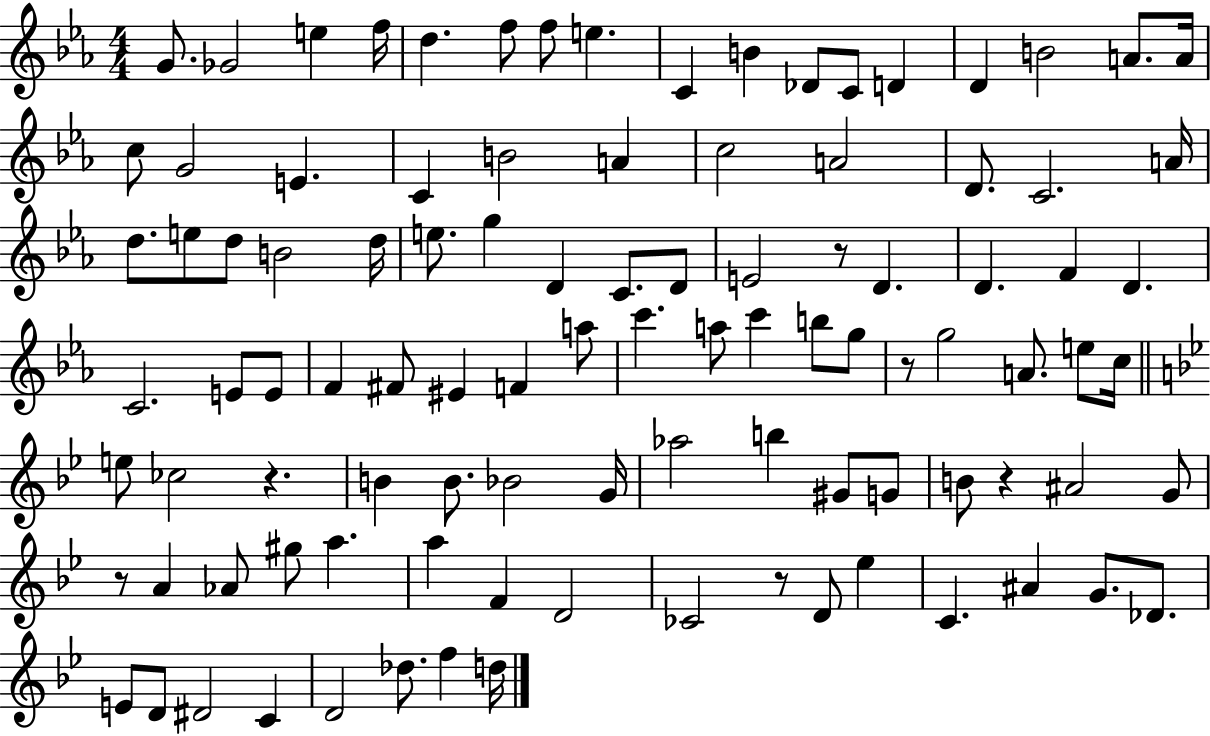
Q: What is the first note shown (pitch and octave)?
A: G4